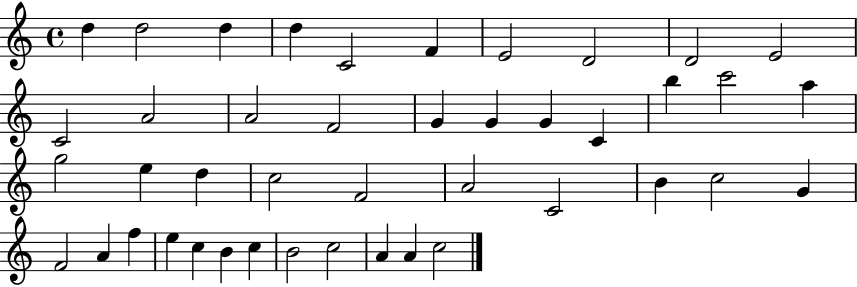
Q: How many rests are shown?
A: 0